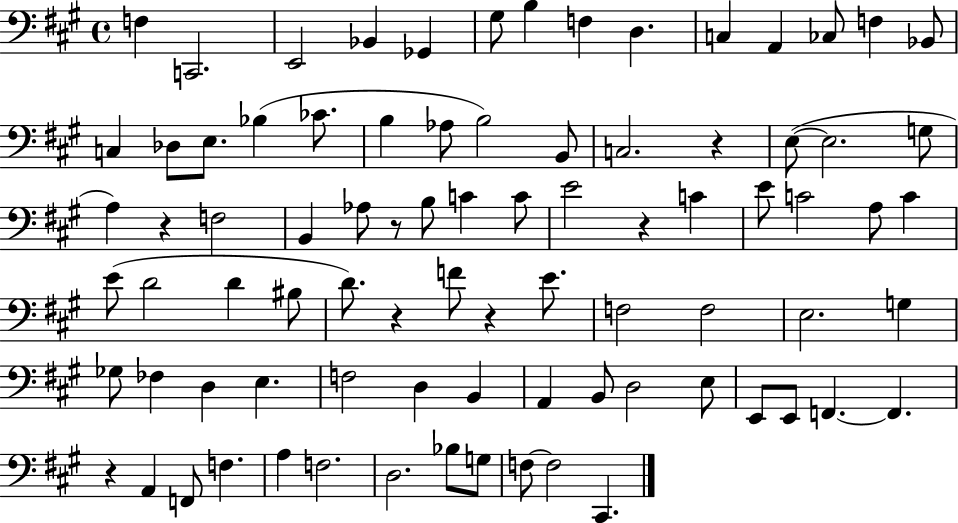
X:1
T:
M:C
L:1/8
K:A clef=bass
=F,2 =C,,6 | E,,4 _B,,2 _G,,2 | G, B,2 =F,2 D,3 | =C,2 A,,2 _C, =F,2 _B,, |
=C,2 _D, E,3/2 (_B,2 _C3/2 | B,2 _A, B,4) B,, | =C,6 z2 | (E,- E,6 =G, |
A,2) z2 =F,4 | B,,2 _A, z B, =C2 =C | E4 z2 =C2 | E =C4 A, =C2 |
(E D4 D2 ^B, | D3/2) z2 =F z2 E3/2 | =F,4 =F,4 | E,6 =G,2 |
_G, _F,2 D,2 E,3 | =F,4 D,2 B,,2 | A,,2 B,, D,4 E, | E,, E,, =F,,3- =F,,3 |
z2 A,,2 =F,, =F,3 | A,2 =F,6 | D,6 _B, =G, | =F,- =F,4 C,,3 |]